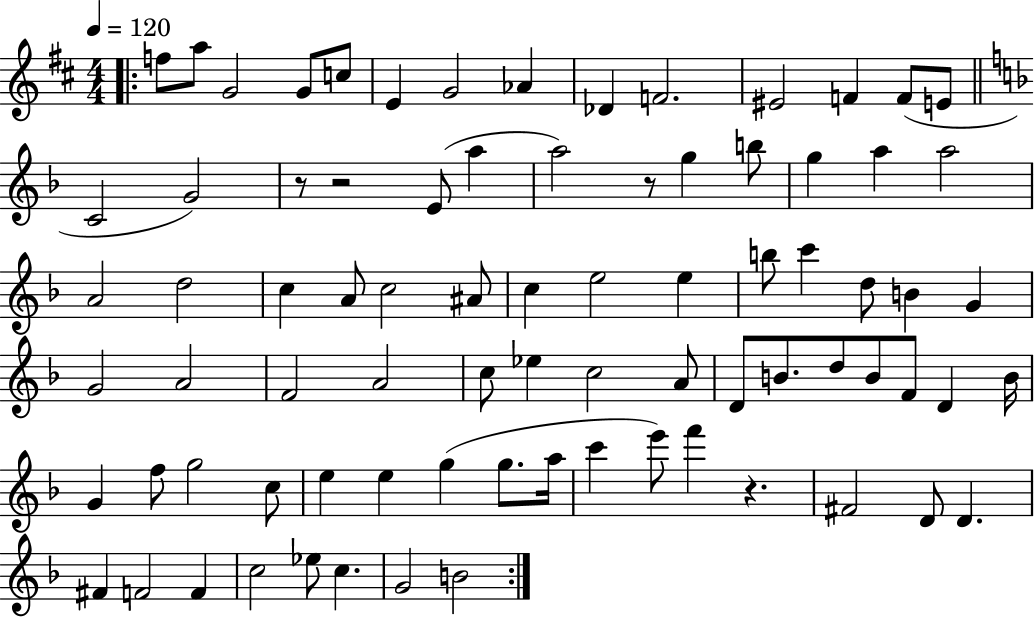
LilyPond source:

{
  \clef treble
  \numericTimeSignature
  \time 4/4
  \key d \major
  \tempo 4 = 120
  \repeat volta 2 { \bar ".|:" f''8 a''8 g'2 g'8 c''8 | e'4 g'2 aes'4 | des'4 f'2. | eis'2 f'4 f'8( e'8 | \break \bar "||" \break \key f \major c'2 g'2) | r8 r2 e'8( a''4 | a''2) r8 g''4 b''8 | g''4 a''4 a''2 | \break a'2 d''2 | c''4 a'8 c''2 ais'8 | c''4 e''2 e''4 | b''8 c'''4 d''8 b'4 g'4 | \break g'2 a'2 | f'2 a'2 | c''8 ees''4 c''2 a'8 | d'8 b'8. d''8 b'8 f'8 d'4 b'16 | \break g'4 f''8 g''2 c''8 | e''4 e''4 g''4( g''8. a''16 | c'''4 e'''8) f'''4 r4. | fis'2 d'8 d'4. | \break fis'4 f'2 f'4 | c''2 ees''8 c''4. | g'2 b'2 | }
}